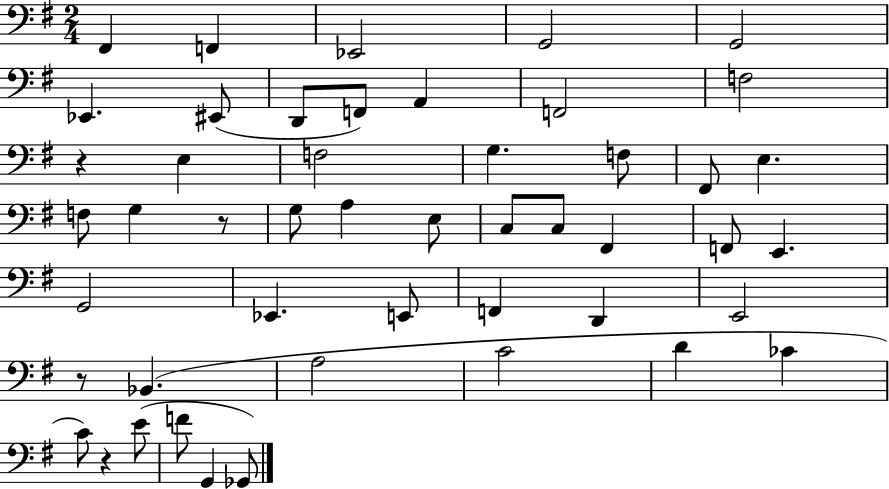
F#2/q F2/q Eb2/h G2/h G2/h Eb2/q. E#2/e D2/e F2/e A2/q F2/h F3/h R/q E3/q F3/h G3/q. F3/e F#2/e E3/q. F3/e G3/q R/e G3/e A3/q E3/e C3/e C3/e F#2/q F2/e E2/q. G2/h Eb2/q. E2/e F2/q D2/q E2/h R/e Bb2/q. A3/h C4/h D4/q Cb4/q C4/e R/q E4/e F4/e G2/q Gb2/e